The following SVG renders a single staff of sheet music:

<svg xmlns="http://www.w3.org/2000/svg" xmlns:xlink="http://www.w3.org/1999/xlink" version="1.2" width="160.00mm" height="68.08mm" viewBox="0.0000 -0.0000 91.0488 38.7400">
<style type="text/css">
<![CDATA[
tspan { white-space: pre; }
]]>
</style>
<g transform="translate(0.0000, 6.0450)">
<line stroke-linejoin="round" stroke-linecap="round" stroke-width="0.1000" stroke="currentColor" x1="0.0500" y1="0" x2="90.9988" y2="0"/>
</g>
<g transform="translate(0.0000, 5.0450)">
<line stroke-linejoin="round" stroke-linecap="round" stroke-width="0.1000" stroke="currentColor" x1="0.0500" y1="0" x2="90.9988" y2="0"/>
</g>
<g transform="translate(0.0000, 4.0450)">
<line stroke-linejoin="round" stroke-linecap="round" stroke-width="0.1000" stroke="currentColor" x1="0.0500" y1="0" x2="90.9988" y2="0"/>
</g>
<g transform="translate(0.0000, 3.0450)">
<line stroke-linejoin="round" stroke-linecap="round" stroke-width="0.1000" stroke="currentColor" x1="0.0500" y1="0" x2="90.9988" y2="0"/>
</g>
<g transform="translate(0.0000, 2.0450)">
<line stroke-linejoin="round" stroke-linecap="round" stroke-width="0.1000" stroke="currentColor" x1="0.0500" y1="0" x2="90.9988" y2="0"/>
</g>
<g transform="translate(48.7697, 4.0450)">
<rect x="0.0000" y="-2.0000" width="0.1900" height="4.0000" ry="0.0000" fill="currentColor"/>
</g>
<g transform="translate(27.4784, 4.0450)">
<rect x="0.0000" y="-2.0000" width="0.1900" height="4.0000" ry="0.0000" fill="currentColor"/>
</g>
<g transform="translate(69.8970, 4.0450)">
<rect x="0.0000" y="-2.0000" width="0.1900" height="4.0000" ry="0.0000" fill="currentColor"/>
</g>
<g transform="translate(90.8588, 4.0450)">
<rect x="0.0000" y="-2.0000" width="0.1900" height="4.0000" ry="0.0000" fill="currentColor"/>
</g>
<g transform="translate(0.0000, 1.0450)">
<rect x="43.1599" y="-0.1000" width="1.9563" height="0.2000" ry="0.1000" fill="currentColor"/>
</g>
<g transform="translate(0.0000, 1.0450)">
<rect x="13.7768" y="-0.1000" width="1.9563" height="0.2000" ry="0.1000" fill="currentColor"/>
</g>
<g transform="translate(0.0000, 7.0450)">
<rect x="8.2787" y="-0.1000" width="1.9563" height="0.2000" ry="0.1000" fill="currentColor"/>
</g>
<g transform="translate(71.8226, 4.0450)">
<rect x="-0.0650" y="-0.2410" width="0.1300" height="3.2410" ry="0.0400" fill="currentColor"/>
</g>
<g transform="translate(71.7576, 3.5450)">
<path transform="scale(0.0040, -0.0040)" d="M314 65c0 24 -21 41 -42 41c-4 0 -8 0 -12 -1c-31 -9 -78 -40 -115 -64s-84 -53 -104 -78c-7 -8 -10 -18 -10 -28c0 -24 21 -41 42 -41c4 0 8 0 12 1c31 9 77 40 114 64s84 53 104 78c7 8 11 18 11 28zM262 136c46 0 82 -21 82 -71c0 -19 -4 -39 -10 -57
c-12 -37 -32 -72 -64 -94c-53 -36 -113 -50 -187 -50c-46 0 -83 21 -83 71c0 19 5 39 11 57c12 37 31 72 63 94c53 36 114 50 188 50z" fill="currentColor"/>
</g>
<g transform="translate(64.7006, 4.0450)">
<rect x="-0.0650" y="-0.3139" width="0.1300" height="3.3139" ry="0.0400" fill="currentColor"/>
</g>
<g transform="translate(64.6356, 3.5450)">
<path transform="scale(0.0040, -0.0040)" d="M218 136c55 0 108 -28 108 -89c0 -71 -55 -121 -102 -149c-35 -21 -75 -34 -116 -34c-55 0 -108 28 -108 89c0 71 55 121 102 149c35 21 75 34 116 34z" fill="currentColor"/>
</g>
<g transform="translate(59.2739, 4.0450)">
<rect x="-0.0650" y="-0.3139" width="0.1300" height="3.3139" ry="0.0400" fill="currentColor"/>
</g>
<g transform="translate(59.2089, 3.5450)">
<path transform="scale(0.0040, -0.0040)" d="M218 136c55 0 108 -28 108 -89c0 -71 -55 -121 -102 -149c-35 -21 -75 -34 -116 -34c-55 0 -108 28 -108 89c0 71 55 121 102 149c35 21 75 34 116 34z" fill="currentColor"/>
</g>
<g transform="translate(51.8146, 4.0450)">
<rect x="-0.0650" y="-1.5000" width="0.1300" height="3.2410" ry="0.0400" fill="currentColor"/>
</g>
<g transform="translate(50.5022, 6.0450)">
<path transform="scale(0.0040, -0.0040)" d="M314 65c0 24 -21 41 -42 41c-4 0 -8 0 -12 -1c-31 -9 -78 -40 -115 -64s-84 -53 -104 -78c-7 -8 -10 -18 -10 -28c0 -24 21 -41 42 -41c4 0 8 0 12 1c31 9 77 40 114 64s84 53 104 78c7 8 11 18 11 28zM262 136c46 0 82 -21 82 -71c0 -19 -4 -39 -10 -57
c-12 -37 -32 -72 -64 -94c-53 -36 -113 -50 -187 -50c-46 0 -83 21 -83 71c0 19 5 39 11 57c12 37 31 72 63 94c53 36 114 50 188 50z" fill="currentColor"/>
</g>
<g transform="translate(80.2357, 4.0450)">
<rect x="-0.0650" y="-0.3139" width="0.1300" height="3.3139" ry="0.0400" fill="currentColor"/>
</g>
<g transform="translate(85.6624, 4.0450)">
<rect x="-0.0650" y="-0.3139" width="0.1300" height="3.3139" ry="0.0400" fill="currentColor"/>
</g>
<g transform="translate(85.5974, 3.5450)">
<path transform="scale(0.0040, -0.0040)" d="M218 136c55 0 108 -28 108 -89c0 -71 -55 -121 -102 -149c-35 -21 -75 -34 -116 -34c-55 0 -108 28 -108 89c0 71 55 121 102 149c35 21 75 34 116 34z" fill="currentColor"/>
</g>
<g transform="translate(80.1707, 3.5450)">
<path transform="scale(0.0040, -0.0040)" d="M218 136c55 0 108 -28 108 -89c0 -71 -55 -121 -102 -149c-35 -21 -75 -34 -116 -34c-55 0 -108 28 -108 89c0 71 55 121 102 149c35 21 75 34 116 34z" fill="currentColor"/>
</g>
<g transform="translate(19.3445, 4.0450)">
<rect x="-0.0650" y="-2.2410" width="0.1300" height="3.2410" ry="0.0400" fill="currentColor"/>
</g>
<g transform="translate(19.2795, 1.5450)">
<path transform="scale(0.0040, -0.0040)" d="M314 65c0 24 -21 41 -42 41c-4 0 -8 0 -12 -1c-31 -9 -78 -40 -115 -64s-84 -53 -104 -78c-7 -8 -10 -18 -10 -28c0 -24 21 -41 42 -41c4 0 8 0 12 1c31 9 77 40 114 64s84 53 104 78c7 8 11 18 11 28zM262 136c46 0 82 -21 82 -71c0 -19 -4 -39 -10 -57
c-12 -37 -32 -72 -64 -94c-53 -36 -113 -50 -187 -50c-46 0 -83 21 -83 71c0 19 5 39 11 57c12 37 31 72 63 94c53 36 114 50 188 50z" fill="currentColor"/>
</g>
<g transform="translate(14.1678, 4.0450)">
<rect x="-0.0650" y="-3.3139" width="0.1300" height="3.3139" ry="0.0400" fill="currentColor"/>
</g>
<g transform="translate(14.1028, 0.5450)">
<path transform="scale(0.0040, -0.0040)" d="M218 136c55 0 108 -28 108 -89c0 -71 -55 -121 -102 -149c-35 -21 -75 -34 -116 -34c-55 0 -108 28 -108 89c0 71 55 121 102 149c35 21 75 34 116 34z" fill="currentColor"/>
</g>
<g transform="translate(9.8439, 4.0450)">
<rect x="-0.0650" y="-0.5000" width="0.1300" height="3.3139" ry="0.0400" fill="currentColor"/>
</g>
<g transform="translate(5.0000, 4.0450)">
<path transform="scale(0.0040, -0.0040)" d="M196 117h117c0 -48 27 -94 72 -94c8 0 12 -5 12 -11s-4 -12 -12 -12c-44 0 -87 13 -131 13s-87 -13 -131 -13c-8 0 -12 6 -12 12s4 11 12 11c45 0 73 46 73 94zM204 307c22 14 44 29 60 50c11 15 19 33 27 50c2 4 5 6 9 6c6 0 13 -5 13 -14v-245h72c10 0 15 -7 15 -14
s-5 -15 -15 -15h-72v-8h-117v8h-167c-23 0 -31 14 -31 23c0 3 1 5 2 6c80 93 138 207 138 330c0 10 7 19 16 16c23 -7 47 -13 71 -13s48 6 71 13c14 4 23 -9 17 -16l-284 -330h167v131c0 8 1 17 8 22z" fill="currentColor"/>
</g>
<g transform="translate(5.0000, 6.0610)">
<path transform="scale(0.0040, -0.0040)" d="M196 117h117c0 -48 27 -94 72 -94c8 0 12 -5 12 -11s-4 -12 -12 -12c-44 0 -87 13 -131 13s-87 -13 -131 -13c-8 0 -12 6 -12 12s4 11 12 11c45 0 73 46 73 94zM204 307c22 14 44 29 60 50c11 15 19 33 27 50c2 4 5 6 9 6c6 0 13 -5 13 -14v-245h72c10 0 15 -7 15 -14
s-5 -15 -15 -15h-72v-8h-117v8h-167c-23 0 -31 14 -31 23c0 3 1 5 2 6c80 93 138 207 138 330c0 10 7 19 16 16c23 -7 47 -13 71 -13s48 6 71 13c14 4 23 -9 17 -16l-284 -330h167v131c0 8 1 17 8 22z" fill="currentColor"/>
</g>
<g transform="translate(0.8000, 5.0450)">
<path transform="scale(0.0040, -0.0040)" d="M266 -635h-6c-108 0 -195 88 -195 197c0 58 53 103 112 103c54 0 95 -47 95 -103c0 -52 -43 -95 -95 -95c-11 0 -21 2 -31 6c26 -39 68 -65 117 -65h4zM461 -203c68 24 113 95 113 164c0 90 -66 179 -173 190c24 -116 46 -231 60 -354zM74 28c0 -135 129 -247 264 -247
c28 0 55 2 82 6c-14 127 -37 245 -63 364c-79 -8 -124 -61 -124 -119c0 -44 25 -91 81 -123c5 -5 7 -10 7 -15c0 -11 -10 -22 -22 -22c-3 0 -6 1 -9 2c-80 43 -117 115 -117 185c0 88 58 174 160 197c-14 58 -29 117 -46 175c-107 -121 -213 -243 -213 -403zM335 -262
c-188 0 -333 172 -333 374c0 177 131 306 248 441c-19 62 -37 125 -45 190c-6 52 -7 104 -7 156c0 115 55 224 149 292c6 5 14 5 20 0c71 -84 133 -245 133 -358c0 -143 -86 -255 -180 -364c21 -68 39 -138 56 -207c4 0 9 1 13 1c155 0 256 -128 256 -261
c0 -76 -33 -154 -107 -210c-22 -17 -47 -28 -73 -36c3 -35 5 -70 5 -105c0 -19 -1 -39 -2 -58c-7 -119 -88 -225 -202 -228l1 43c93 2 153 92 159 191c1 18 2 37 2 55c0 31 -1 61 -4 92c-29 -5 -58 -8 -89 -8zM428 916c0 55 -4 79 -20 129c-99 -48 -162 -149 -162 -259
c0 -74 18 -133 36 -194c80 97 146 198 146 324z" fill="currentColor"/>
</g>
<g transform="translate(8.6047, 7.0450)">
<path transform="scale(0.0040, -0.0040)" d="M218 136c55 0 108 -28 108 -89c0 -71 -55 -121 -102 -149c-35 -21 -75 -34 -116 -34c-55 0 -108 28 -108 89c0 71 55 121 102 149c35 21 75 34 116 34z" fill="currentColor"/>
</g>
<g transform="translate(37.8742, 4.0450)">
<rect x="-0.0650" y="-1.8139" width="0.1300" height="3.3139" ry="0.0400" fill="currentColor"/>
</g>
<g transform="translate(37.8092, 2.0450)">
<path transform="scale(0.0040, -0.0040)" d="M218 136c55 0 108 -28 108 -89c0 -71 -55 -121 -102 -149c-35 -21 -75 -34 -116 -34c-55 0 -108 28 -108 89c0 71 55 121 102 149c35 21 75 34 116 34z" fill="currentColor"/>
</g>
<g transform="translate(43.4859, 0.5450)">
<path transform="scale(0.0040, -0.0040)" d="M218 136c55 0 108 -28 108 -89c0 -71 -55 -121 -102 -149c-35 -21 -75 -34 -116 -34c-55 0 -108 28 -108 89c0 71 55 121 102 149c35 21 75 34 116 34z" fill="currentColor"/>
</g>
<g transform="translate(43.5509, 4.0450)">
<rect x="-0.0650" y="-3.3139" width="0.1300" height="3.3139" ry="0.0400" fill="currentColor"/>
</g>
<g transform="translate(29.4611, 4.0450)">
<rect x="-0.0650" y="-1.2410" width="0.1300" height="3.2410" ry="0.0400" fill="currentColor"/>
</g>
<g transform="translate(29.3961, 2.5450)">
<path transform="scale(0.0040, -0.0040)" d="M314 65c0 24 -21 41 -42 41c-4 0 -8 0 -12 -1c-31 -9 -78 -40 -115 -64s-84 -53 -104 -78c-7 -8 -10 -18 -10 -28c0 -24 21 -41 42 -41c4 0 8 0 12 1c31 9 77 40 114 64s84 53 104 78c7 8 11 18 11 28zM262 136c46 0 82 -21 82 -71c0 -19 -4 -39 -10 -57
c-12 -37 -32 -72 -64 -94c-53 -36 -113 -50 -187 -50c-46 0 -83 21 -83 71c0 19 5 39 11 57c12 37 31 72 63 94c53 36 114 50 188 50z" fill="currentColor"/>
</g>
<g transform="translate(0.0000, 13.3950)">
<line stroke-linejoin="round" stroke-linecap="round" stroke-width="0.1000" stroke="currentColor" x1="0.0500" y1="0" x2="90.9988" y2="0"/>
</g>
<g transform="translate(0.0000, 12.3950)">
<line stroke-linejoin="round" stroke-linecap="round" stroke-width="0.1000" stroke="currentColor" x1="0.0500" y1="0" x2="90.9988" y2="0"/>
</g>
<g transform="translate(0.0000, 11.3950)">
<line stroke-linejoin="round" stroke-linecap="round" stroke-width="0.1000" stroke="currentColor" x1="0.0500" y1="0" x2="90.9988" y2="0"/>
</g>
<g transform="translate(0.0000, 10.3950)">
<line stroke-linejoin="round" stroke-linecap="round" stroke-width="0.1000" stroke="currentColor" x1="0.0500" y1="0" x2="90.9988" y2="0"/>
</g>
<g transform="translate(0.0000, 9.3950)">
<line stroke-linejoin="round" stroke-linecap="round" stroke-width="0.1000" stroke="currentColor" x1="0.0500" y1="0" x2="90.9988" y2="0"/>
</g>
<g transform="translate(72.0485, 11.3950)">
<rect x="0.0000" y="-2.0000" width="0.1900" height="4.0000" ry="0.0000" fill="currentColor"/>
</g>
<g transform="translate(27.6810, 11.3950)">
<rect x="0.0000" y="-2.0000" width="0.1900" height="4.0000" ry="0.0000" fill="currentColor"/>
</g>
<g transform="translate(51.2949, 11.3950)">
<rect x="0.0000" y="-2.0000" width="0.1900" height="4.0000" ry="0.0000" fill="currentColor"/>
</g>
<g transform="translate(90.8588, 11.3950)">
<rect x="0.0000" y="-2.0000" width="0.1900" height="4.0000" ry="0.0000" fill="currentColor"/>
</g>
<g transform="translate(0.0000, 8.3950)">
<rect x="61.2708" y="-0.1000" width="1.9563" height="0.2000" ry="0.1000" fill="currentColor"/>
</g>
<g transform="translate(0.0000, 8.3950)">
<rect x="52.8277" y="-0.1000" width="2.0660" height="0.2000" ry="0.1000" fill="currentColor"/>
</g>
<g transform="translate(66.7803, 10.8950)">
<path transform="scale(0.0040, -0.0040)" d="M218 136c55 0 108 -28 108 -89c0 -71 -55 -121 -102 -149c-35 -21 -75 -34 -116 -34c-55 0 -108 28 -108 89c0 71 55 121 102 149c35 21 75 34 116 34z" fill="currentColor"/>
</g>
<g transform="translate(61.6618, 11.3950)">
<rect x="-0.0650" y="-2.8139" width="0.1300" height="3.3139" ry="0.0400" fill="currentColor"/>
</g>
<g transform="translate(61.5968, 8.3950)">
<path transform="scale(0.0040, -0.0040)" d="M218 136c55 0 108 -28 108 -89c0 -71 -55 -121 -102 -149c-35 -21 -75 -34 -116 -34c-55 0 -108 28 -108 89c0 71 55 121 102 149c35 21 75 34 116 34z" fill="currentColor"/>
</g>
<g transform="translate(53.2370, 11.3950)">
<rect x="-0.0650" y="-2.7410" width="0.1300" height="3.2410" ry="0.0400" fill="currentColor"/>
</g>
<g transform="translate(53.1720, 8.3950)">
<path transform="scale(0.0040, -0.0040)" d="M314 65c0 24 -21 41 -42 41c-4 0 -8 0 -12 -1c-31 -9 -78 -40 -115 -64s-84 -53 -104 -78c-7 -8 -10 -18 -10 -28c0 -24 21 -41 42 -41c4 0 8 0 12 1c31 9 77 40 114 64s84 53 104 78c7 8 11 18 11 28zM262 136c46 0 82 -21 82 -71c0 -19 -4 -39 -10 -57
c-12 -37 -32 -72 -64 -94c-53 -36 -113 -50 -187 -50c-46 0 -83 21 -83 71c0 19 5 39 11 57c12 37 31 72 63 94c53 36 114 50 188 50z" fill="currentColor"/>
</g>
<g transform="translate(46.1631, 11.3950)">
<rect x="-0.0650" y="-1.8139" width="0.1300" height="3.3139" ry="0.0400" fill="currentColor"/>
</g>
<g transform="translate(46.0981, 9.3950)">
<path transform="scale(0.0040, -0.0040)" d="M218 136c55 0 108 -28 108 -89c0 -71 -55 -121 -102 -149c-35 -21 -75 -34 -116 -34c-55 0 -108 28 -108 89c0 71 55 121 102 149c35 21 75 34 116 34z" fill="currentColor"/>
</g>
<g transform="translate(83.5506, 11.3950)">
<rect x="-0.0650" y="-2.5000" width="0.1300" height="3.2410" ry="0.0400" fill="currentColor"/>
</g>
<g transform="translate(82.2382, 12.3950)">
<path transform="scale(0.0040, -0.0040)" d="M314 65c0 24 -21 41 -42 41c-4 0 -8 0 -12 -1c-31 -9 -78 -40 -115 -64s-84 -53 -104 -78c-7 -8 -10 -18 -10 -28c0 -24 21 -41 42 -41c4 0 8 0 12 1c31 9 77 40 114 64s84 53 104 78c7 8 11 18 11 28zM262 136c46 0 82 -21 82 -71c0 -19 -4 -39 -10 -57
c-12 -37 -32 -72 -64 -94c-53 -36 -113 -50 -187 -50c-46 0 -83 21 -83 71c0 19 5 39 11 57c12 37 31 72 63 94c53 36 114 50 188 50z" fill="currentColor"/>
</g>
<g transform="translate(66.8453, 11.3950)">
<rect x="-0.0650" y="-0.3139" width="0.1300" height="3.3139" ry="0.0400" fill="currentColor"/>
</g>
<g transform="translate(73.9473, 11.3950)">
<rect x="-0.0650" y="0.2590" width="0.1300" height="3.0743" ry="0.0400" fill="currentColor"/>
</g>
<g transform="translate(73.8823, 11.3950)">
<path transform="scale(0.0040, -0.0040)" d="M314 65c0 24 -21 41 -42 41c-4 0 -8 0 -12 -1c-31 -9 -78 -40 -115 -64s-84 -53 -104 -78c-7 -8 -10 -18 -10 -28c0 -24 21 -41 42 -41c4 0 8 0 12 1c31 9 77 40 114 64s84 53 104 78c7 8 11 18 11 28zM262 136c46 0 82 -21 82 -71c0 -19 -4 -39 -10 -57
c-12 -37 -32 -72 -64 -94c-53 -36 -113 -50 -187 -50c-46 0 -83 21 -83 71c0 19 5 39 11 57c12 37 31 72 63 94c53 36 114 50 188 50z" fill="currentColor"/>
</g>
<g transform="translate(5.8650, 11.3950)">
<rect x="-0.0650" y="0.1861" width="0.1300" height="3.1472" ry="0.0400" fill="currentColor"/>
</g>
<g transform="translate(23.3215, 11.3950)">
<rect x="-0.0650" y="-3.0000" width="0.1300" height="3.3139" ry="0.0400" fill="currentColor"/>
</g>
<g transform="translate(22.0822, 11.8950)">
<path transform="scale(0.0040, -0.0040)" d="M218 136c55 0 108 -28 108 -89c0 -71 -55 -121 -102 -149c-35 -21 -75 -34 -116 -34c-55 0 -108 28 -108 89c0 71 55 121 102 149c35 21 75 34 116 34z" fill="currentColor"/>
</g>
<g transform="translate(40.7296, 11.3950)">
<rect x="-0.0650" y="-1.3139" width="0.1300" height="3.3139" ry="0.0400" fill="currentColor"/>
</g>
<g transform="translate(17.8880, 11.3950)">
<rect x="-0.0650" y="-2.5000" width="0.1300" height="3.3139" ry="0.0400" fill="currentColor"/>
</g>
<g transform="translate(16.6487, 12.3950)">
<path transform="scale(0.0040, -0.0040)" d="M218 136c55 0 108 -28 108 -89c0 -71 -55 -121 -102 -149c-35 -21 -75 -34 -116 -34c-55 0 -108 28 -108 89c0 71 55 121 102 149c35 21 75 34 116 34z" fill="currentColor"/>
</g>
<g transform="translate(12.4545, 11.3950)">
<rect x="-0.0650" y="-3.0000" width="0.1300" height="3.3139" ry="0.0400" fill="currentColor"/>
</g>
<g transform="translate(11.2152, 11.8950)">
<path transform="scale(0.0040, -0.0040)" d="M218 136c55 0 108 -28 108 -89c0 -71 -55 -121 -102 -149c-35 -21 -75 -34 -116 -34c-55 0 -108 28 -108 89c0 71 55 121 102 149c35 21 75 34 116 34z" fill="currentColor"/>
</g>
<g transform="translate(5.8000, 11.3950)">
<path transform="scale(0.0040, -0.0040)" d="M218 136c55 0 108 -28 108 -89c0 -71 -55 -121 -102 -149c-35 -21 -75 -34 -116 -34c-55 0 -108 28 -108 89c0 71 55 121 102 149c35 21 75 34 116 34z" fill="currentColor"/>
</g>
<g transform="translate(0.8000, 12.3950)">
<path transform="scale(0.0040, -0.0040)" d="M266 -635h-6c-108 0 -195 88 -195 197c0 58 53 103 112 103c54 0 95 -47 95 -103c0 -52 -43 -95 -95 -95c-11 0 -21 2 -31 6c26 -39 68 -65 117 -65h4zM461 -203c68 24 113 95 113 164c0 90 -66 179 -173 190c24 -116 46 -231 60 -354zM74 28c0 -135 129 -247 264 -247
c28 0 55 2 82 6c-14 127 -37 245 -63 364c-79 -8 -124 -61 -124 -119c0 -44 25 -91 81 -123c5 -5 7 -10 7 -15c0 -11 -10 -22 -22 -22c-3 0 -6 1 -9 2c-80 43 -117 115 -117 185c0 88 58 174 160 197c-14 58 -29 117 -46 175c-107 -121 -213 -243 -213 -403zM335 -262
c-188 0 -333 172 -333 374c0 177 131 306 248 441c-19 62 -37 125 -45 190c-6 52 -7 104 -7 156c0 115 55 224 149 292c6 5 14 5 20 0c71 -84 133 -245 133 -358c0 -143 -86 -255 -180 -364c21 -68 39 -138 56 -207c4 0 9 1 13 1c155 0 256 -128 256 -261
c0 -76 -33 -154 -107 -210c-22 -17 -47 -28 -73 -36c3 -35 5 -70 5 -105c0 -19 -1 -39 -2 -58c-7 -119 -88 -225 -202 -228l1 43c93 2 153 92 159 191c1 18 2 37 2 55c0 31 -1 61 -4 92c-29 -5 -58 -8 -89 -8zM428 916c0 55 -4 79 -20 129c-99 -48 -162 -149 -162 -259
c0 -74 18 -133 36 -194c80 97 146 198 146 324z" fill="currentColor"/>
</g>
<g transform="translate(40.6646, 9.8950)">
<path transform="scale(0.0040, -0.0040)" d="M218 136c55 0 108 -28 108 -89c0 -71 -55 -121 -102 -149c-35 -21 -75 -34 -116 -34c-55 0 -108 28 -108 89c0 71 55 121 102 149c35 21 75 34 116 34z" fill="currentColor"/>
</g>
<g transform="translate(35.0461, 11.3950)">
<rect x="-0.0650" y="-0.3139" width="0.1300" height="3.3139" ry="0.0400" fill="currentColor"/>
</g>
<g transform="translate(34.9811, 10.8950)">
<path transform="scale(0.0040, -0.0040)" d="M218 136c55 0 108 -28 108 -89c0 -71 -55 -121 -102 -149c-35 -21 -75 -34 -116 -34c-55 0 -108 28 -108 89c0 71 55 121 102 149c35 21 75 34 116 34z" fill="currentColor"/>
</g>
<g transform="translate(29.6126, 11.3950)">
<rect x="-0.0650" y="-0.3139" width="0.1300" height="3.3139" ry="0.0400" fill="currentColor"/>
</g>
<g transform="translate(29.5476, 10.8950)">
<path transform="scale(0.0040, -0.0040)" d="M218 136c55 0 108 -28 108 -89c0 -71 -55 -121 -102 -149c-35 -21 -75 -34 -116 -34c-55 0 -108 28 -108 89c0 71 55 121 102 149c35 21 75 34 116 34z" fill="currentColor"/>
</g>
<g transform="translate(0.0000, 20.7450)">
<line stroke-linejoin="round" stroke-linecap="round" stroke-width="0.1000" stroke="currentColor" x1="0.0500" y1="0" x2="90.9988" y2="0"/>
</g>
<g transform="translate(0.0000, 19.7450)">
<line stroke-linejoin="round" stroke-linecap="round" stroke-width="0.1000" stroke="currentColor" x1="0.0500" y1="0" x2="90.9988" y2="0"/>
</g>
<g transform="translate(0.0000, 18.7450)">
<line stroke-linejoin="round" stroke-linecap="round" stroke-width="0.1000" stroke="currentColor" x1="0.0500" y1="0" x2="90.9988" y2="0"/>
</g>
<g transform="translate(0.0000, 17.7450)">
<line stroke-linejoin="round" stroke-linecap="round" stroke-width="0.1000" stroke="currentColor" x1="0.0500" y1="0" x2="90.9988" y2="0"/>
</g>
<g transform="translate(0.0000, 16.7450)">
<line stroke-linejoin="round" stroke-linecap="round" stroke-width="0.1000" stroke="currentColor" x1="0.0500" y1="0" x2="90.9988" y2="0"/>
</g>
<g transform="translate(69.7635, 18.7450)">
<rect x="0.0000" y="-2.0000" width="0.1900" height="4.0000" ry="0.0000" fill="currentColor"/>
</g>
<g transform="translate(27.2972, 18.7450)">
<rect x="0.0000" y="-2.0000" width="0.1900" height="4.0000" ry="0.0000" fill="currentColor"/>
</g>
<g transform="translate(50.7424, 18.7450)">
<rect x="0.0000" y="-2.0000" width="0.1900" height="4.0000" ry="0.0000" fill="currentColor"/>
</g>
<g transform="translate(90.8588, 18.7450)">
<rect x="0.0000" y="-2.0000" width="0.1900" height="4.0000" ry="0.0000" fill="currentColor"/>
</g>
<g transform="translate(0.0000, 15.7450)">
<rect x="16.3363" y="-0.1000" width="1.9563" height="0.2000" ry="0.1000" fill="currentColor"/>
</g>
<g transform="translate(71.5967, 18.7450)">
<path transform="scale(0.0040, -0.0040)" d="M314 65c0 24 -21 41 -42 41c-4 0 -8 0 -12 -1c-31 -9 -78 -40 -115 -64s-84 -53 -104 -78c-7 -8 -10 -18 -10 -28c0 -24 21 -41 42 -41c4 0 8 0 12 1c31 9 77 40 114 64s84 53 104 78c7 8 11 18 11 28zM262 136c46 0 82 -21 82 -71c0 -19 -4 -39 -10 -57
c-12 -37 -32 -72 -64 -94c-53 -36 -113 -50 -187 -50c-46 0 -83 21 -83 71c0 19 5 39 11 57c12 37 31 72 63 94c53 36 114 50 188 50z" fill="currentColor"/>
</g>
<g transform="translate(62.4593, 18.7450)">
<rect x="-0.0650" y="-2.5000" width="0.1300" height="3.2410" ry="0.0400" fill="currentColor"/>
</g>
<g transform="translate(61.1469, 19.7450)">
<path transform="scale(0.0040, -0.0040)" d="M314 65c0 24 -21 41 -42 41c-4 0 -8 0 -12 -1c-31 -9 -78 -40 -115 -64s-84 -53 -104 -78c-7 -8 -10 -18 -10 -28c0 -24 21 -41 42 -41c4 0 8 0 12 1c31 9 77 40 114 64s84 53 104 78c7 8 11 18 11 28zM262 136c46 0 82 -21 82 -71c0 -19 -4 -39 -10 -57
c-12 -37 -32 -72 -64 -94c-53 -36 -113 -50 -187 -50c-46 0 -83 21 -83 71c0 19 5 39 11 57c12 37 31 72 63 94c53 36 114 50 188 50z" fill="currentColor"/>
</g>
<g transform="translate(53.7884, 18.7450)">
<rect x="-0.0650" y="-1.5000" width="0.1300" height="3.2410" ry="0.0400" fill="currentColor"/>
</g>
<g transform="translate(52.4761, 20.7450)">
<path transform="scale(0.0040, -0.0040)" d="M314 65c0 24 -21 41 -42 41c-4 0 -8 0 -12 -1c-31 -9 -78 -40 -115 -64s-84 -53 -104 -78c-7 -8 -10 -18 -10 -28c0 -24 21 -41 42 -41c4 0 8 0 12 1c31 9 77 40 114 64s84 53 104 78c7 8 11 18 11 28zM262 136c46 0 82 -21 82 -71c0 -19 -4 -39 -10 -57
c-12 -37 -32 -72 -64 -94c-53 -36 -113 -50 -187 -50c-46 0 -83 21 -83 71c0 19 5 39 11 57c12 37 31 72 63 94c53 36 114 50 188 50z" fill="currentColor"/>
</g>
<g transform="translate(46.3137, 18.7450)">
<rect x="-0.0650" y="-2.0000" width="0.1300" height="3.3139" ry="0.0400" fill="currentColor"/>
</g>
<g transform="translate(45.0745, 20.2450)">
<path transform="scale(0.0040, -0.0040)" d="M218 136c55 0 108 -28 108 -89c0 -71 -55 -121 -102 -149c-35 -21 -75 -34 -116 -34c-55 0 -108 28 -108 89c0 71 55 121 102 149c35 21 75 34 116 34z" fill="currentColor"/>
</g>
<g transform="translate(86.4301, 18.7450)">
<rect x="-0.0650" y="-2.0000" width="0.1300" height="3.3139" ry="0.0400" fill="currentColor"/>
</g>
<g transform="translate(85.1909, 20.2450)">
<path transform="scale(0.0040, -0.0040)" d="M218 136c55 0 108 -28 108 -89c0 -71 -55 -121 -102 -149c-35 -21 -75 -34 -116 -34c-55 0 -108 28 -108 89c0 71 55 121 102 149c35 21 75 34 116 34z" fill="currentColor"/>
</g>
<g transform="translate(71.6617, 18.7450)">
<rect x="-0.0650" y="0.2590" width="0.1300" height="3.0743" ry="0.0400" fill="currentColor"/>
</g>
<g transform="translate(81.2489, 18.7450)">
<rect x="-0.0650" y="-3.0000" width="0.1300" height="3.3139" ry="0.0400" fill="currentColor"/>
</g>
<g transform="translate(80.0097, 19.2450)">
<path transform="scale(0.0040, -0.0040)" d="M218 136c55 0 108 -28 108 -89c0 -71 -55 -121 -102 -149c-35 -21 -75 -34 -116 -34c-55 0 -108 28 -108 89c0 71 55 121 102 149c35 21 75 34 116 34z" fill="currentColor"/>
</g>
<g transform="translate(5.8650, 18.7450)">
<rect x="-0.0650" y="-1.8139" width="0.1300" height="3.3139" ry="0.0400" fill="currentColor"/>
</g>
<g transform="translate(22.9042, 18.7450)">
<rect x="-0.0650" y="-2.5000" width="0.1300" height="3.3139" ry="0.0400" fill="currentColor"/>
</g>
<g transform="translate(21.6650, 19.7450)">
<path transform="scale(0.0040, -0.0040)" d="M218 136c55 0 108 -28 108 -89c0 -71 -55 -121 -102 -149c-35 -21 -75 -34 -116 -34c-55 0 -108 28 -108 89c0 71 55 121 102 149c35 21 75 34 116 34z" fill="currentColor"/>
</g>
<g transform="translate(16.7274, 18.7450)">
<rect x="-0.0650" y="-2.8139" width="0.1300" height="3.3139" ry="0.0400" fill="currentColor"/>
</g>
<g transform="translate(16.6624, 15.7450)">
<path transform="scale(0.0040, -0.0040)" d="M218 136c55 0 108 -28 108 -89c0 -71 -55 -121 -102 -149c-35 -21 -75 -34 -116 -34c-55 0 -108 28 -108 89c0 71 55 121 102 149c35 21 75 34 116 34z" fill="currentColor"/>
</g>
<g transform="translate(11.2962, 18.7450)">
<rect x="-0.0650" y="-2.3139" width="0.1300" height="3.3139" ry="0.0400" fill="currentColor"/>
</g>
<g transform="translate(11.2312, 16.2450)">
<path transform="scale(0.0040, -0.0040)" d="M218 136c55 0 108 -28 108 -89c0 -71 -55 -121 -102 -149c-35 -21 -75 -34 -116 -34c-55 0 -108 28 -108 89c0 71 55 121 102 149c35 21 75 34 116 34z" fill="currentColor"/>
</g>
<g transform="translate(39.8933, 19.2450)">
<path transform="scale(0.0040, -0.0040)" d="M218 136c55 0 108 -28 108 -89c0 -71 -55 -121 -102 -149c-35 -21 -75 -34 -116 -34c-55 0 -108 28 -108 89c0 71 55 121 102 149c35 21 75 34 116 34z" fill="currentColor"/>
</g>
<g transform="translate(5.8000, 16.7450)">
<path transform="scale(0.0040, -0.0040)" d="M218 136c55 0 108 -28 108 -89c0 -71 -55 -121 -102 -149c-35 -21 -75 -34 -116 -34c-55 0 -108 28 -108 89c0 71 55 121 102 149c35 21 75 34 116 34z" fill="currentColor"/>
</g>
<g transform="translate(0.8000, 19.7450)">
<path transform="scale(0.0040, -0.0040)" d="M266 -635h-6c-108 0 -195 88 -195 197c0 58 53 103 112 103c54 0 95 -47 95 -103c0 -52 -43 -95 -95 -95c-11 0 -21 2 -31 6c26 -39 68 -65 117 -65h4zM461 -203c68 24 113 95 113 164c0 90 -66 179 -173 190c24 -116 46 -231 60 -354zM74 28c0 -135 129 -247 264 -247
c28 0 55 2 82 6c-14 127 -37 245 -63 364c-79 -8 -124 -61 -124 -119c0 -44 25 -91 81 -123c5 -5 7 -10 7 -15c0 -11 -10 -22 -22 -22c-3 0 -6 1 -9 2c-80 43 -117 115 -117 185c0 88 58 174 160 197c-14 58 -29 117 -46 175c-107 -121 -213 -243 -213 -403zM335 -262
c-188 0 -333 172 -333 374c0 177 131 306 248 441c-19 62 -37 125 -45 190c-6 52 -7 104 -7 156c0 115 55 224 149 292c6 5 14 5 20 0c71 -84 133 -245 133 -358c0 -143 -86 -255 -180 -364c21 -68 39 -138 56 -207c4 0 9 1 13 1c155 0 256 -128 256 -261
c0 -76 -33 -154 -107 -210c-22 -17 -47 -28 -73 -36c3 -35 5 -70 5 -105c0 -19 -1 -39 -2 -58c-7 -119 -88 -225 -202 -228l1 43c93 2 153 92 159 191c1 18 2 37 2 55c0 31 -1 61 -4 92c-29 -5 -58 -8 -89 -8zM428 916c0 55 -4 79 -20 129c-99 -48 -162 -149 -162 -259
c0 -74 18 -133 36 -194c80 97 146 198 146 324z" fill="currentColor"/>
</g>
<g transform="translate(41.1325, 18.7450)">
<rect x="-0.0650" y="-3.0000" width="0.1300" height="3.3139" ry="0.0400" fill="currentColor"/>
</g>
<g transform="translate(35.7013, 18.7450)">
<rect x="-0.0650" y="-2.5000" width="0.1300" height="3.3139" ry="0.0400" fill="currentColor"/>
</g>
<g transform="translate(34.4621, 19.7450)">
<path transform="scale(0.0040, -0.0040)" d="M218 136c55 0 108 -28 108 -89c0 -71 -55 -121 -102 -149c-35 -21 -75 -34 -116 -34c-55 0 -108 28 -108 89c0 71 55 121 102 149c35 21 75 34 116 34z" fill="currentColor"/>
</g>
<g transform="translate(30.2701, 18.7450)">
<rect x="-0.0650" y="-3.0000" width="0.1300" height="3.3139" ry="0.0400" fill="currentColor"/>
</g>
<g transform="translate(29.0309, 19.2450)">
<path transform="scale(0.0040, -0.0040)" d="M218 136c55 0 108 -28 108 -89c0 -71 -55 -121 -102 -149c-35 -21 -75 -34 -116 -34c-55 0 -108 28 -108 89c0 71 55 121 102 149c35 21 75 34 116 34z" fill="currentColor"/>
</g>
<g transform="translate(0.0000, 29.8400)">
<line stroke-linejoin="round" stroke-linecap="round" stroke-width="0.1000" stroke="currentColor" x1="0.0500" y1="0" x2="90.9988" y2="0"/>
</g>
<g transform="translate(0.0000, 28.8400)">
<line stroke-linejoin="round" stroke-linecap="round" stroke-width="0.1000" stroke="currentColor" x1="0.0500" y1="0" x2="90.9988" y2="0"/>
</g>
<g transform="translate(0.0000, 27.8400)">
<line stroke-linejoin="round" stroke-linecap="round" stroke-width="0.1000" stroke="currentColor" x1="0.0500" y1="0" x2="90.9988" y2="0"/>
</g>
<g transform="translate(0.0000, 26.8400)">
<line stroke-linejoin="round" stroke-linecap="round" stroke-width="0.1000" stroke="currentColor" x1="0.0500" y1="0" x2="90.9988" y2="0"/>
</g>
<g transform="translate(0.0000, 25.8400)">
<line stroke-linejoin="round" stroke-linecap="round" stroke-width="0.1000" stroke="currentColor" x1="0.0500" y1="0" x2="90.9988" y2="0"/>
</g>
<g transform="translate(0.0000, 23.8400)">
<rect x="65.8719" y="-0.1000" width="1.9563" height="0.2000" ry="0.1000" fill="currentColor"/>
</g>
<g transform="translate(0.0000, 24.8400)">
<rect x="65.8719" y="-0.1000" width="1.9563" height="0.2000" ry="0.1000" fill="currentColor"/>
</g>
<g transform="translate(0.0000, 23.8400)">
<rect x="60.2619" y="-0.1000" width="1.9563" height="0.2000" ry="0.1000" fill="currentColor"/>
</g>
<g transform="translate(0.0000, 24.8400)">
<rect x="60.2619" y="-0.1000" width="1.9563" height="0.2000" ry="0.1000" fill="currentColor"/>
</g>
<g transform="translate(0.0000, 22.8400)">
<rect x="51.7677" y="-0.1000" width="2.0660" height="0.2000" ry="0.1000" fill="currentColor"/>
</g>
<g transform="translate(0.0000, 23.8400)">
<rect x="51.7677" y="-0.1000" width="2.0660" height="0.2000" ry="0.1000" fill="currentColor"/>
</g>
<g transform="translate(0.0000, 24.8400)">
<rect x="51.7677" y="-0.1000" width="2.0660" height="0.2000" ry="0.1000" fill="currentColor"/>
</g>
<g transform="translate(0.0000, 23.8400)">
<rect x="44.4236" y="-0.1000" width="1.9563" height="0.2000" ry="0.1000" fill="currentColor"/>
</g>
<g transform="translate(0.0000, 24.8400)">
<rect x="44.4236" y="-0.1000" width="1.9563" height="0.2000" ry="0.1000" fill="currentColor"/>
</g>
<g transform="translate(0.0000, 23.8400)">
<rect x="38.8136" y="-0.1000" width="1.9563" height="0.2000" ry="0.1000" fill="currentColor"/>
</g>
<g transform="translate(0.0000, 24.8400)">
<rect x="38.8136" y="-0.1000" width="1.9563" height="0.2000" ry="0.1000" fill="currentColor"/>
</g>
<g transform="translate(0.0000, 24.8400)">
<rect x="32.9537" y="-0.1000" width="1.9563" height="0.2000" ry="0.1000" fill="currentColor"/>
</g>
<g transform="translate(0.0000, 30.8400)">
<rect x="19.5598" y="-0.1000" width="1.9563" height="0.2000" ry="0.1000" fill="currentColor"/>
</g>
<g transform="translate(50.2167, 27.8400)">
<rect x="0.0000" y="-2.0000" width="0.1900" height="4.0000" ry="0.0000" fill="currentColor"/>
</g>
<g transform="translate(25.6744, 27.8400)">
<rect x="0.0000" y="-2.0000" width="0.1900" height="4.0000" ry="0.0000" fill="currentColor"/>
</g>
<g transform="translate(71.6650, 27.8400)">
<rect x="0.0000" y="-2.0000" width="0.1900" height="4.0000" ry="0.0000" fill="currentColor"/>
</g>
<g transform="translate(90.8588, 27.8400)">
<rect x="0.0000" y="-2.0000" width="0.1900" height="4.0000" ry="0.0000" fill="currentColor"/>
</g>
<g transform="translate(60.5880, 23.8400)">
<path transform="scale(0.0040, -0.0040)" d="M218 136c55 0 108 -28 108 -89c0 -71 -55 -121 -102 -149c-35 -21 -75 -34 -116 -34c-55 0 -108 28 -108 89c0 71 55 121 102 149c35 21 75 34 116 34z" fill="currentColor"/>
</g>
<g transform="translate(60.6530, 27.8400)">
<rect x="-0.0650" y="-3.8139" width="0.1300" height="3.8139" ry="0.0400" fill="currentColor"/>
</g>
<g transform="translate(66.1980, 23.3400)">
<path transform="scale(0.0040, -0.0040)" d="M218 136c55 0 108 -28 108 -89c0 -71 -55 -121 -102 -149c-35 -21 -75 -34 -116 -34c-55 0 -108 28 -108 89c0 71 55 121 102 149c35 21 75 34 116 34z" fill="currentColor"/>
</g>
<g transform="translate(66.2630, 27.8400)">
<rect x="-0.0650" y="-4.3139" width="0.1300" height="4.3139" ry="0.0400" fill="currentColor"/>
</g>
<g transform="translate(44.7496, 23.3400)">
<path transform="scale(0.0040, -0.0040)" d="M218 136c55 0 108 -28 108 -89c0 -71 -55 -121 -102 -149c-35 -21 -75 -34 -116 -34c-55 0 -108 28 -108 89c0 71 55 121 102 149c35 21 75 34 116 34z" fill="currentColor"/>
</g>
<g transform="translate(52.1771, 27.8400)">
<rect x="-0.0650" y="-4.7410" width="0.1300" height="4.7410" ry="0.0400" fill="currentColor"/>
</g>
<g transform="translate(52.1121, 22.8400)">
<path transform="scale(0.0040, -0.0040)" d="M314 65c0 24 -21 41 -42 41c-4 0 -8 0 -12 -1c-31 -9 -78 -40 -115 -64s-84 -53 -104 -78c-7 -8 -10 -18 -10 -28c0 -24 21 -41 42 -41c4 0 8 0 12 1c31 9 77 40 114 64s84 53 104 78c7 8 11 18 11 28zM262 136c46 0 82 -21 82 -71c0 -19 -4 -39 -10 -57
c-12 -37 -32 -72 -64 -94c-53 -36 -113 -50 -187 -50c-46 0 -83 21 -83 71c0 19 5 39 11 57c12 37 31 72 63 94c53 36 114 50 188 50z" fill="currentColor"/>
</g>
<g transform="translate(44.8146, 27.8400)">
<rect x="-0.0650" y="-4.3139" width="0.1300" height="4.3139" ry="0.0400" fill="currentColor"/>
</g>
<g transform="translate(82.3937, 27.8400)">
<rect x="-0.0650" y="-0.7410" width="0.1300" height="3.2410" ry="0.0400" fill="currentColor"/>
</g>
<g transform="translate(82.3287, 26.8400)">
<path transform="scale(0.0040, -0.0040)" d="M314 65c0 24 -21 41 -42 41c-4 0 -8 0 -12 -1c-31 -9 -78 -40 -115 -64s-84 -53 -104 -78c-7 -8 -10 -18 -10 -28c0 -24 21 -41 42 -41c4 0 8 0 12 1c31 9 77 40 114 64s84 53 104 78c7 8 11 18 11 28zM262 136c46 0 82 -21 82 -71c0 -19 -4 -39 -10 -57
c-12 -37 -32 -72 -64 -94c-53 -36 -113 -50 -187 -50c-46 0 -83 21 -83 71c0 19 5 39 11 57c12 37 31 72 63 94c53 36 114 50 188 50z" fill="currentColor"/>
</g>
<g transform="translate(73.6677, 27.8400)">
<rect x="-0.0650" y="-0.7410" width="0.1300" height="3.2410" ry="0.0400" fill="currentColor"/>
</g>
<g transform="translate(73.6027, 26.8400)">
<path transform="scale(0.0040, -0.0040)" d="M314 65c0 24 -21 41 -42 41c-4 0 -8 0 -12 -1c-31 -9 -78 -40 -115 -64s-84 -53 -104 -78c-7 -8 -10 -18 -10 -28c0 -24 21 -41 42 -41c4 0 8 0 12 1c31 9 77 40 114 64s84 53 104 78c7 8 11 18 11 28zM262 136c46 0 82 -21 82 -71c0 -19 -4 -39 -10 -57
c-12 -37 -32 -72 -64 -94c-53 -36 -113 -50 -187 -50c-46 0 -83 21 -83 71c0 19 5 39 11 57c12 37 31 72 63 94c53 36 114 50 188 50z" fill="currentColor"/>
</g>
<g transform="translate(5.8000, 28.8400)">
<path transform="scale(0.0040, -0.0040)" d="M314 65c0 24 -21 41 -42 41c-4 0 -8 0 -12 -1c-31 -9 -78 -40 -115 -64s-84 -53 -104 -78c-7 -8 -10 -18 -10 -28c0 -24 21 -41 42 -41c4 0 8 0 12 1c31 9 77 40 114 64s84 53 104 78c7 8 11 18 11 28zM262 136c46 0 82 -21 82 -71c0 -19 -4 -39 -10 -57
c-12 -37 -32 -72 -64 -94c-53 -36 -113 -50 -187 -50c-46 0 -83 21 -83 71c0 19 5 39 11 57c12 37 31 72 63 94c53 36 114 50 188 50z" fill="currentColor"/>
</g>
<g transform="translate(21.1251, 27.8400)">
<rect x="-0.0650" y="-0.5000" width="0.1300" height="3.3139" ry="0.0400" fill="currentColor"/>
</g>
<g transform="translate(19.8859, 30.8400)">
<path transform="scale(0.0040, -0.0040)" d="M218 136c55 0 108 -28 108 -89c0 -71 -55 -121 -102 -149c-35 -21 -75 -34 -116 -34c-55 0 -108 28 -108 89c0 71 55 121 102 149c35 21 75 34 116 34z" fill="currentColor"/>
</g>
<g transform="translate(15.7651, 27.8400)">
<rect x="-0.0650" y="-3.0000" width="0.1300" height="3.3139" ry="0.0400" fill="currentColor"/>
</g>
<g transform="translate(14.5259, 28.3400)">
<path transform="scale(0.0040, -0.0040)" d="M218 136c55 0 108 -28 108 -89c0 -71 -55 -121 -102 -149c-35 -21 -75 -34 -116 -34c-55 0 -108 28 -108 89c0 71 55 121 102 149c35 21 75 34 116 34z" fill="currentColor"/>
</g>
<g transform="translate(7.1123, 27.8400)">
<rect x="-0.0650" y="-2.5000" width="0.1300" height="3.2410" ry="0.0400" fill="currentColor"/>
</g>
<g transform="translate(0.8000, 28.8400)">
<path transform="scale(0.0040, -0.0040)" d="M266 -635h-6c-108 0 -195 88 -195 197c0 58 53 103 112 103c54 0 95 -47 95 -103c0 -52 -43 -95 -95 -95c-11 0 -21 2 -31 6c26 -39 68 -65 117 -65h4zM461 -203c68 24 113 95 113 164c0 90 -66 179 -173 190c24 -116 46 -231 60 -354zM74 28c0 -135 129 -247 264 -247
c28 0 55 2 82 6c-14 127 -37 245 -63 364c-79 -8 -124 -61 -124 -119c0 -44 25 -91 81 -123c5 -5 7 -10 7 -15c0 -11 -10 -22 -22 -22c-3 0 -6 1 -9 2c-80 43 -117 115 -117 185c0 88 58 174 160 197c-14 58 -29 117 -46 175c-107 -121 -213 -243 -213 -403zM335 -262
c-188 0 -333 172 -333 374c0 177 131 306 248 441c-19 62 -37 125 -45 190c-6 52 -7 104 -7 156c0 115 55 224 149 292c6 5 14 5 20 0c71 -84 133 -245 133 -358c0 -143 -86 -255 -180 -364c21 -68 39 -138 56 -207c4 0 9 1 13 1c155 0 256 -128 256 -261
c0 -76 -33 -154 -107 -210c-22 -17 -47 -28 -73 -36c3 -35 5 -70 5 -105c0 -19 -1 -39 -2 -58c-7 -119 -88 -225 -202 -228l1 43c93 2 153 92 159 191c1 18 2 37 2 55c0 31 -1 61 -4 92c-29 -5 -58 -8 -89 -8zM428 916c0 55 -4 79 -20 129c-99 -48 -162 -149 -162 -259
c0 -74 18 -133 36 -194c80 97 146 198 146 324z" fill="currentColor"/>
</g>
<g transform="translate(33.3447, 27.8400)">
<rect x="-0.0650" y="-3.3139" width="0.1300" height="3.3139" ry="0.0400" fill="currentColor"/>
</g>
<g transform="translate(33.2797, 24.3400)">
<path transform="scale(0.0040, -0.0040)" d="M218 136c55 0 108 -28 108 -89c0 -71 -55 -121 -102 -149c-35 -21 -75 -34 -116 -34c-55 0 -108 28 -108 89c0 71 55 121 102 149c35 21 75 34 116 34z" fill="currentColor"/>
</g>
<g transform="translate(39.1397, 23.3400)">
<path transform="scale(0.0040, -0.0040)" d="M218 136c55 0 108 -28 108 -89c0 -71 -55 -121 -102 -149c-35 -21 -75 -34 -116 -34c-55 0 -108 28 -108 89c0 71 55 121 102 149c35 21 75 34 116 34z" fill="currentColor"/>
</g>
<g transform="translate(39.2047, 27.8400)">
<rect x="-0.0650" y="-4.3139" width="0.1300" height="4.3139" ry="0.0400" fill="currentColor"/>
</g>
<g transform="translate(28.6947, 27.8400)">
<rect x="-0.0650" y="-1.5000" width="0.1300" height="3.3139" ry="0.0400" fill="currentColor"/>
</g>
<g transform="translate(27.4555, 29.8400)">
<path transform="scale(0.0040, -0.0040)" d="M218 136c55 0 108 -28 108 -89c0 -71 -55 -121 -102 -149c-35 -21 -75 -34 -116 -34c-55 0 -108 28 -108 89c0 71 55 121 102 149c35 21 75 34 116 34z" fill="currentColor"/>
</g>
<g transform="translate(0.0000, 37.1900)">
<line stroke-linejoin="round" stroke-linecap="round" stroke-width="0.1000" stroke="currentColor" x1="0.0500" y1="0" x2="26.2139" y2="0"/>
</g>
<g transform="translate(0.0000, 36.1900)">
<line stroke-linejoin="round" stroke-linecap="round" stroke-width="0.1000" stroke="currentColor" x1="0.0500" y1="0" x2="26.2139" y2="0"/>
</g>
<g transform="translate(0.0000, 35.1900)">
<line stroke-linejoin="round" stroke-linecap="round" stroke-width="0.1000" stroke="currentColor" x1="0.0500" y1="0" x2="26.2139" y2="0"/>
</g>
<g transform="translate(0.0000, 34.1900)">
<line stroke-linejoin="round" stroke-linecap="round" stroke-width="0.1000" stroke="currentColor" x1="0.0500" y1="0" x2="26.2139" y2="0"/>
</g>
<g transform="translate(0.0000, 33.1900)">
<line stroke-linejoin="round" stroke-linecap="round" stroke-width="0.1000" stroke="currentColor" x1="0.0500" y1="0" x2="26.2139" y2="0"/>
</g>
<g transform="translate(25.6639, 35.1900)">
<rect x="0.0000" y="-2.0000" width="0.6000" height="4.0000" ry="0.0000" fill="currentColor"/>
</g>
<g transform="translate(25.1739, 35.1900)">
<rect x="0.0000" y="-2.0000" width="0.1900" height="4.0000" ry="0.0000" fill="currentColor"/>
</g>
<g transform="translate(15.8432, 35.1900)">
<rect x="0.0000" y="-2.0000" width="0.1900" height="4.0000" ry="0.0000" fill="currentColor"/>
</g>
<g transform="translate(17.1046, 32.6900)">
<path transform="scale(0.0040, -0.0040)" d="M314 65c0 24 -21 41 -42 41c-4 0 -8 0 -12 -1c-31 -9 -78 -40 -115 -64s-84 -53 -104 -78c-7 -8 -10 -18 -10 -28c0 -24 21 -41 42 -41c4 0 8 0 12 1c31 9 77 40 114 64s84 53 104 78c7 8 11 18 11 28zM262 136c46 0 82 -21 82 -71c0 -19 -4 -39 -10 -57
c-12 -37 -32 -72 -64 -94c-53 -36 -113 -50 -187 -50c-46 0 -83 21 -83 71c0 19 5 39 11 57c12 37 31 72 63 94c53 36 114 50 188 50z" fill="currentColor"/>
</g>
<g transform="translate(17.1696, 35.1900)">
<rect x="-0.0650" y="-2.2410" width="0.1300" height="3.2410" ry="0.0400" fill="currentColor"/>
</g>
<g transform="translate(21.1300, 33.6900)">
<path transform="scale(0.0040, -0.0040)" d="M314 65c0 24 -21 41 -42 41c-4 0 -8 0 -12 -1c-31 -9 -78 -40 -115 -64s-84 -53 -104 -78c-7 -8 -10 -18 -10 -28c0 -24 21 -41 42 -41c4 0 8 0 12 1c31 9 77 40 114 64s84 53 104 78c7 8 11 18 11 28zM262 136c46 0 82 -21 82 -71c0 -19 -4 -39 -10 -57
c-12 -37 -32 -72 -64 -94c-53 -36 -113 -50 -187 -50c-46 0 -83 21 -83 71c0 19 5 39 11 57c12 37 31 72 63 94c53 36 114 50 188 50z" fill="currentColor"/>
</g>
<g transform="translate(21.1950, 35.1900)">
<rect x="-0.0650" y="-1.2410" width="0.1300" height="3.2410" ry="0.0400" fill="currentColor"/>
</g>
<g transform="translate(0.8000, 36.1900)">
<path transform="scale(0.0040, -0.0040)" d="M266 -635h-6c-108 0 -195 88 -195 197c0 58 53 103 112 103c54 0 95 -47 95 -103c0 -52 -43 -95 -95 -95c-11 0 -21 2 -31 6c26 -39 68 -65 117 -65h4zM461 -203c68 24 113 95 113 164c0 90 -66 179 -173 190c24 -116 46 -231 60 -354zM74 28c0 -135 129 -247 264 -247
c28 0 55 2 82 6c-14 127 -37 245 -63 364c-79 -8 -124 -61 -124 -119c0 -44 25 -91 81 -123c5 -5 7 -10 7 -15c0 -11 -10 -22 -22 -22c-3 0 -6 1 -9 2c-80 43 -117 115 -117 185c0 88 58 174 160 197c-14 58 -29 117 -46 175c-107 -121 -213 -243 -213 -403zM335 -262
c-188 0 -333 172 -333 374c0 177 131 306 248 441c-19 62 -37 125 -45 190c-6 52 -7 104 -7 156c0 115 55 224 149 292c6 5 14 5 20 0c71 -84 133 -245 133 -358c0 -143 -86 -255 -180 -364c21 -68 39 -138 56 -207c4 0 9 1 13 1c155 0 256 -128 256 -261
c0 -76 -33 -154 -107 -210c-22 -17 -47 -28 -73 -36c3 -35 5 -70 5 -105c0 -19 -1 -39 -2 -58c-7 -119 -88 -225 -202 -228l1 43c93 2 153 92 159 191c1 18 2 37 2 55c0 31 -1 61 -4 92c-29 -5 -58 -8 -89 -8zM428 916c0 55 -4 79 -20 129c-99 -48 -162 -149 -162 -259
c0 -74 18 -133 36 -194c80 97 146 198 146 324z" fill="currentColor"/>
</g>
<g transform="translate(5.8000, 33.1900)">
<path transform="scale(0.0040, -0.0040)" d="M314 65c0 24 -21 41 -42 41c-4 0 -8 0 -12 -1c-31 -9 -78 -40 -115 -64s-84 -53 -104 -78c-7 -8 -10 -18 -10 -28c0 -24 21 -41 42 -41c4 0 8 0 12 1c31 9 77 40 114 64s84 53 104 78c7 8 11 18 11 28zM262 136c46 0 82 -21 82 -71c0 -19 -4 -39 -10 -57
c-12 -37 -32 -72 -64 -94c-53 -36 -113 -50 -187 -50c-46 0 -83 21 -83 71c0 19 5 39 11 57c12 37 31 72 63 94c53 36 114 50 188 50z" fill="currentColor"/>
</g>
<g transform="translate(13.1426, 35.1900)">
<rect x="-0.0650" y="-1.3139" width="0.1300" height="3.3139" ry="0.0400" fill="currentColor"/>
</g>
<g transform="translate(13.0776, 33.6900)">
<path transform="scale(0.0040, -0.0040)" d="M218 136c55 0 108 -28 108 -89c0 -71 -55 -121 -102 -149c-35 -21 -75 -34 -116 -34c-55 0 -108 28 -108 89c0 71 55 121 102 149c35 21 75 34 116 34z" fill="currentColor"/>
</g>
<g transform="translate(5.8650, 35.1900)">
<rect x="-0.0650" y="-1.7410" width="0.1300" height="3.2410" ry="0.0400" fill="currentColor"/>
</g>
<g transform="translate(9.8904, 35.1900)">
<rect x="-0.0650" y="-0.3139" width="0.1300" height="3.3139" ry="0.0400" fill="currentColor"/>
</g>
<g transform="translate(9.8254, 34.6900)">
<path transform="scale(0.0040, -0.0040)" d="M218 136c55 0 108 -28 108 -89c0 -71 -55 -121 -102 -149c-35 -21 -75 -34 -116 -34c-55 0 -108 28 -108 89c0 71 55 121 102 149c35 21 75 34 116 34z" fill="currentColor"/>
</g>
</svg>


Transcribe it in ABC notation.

X:1
T:
M:4/4
L:1/8
K:C
C2 b2 g4 | e4 f2 b2 | E4 c2 c2 | c4 c2 c2 |
B2 A2 G2 A2 | c2 c2 e2 f2 | a4 a2 c2 | B4 G4 |
f2 g2 a2 G2 | A2 G2 A2 F2 | E4 G4 | B4 A2 F2 |
G4 A2 C2 | E2 b2 d'2 d'2 | e'4 c'2 d'2 | d4 d4 |
f4 c2 e2 | g4 e4 |]